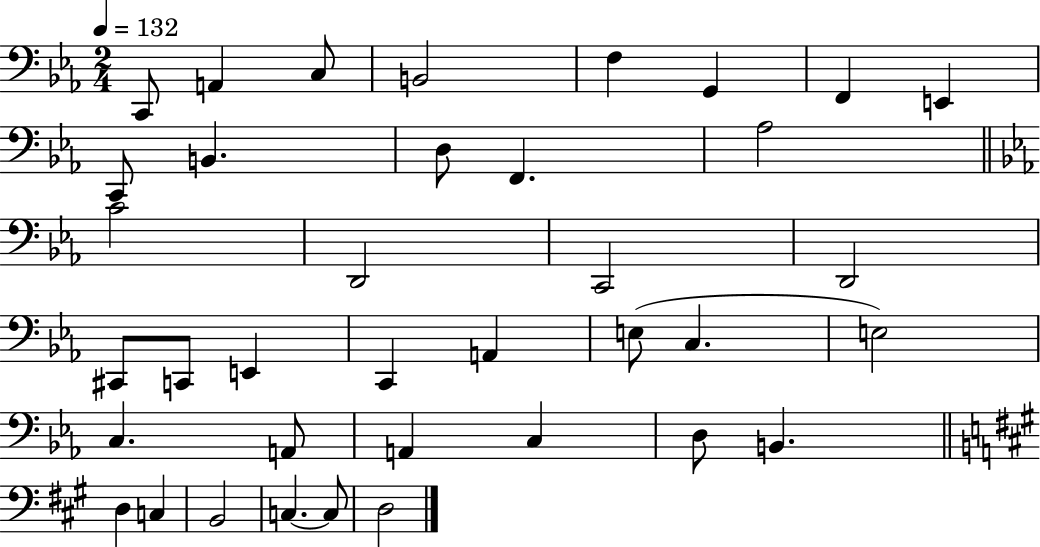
{
  \clef bass
  \numericTimeSignature
  \time 2/4
  \key ees \major
  \tempo 4 = 132
  c,8 a,4 c8 | b,2 | f4 g,4 | f,4 e,4 | \break c,8 b,4. | d8 f,4. | aes2 | \bar "||" \break \key ees \major c'2 | d,2 | c,2 | d,2 | \break cis,8 c,8 e,4 | c,4 a,4 | e8( c4. | e2) | \break c4. a,8 | a,4 c4 | d8 b,4. | \bar "||" \break \key a \major d4 c4 | b,2 | c4.~ c8 | d2 | \break \bar "|."
}